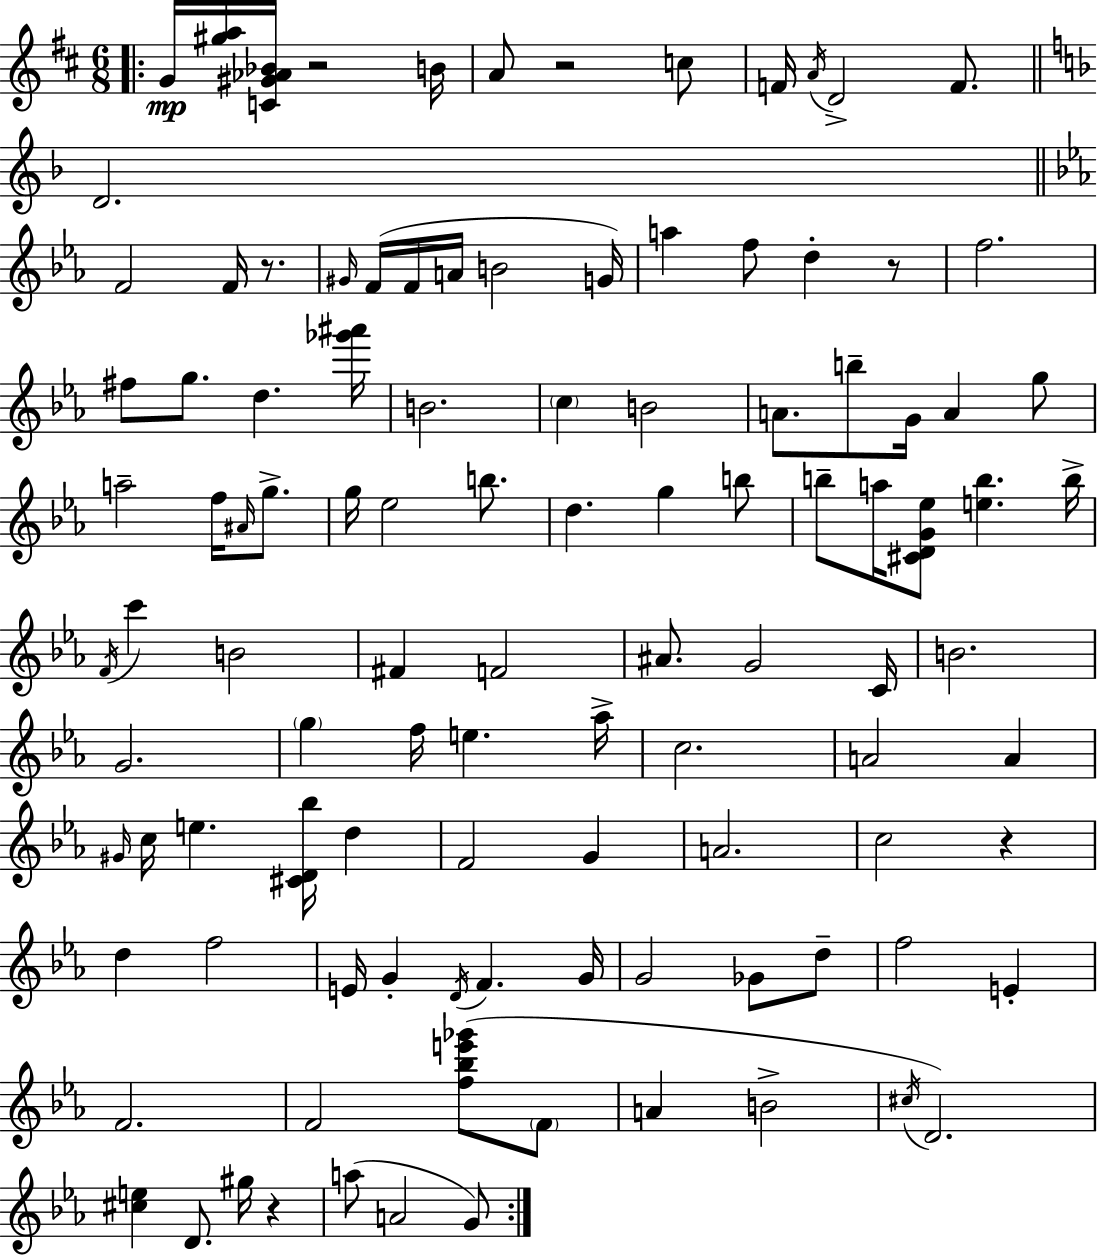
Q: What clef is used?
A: treble